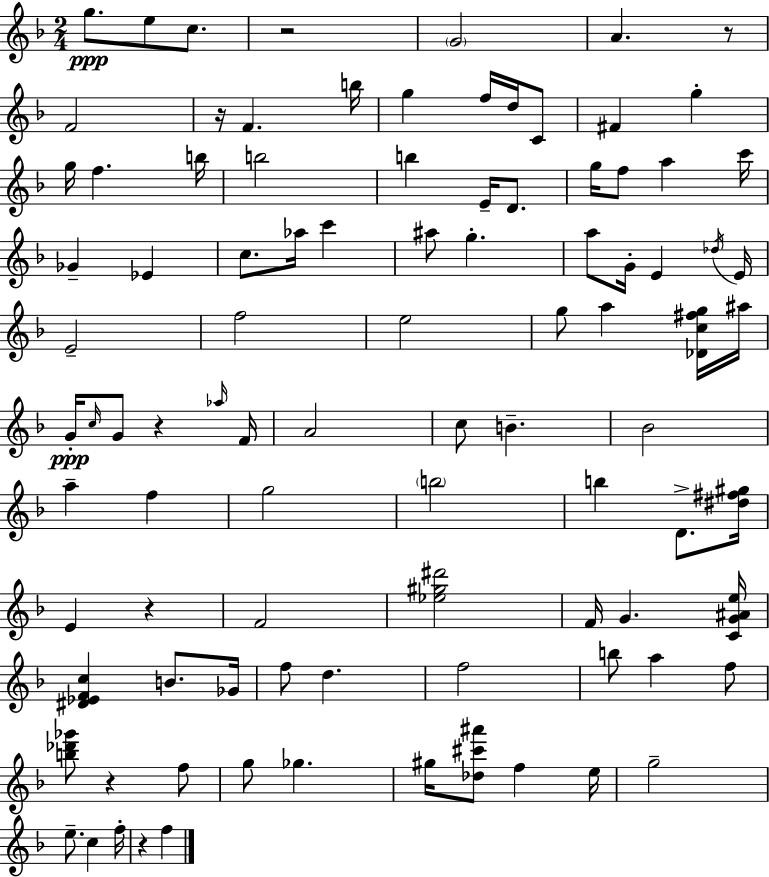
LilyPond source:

{
  \clef treble
  \numericTimeSignature
  \time 2/4
  \key d \minor
  g''8.\ppp e''8 c''8. | r2 | \parenthesize g'2 | a'4. r8 | \break f'2 | r16 f'4. b''16 | g''4 f''16 d''16 c'8 | fis'4 g''4-. | \break g''16 f''4. b''16 | b''2 | b''4 e'16-- d'8. | g''16 f''8 a''4 c'''16 | \break ges'4-- ees'4 | c''8. aes''16 c'''4 | ais''8 g''4.-. | a''8 g'16-. e'4 \acciaccatura { des''16 } e'16 | \break e'2-- | f''2 | e''2 | g''8 a''4 <des' c'' fis'' g''>16 ais''16 | \break g'16-.\ppp \grace { c''16 } g'8 r4 \grace { aes''16 } f'16 | a'2 | c''8 b'4.-- | bes'2 | \break a''4-- f''4 | g''2 | \parenthesize b''2 | b''4 d'8.-> <dis'' fis'' gis''>16 | \break e'4 r4 | f'2 | <ees'' gis'' dis'''>2 | f'16 g'4. <c' g' ais' e''>16 | \break <dis' ees' f' c''>4 b'8. ges'16 | f''8 d''4. | f''2 | b''8 a''4 f''8 | \break <b'' des''' ges'''>8 r4 f''8 | g''8 ges''4. | gis''16 <des'' cis''' ais'''>8 f''4 e''16 | g''2-- | \break e''8.-- c''4 f''16-. | r4 f''4 | \bar "|."
}